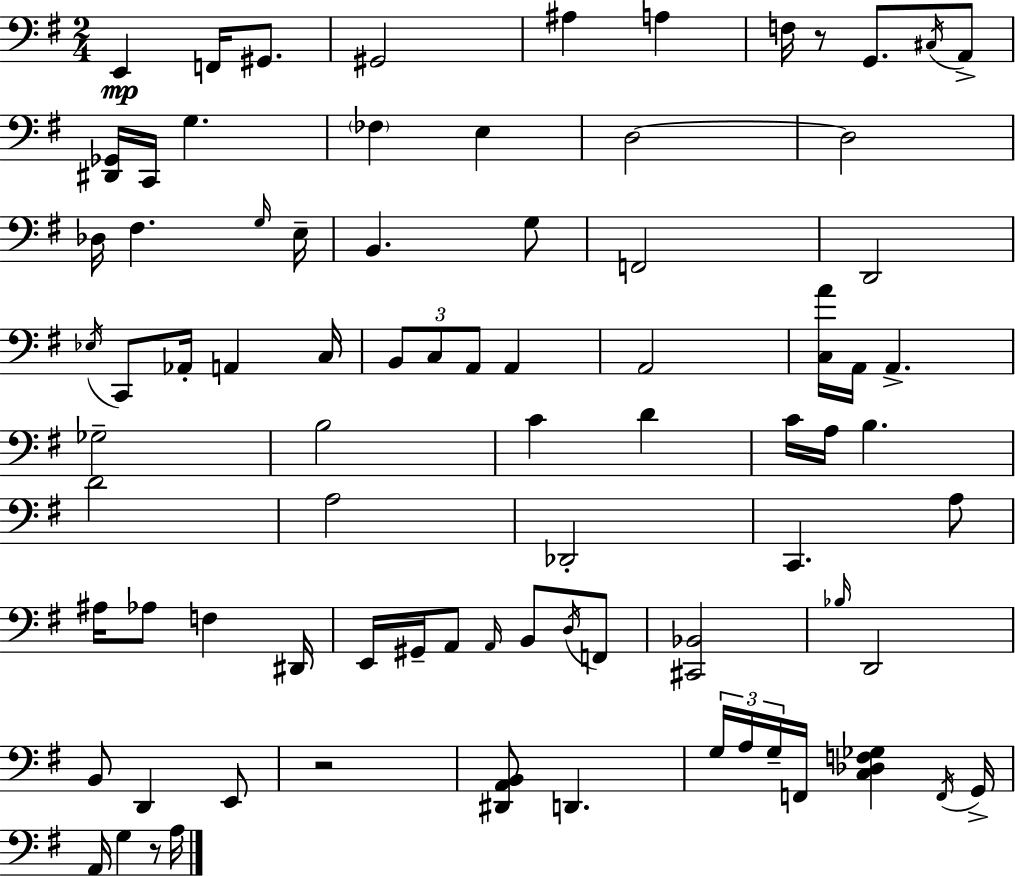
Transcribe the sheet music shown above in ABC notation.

X:1
T:
M:2/4
L:1/8
K:G clef=bass
!mp!E,,2 =F,,/2 ^G,,3/2 | ^G,,4 | ^A,2 =A,2 | =F,/2 z G,,3/2 {/^C,/2} !accent!A,, |
[^D,,_G,,]/2 C,,/2 =G,3 | _F,2 E,2 | D,4- | D,4 |
_D,/2 F,3 {G,/2} !tenuto!E,/2 | B,,3 G, | =F,,4 | D,,4 |
{/_E,/2} C,, ._A,,/2 =A,,2 C,/2 | (3B,, C, A,, A,,2 | A,,4 | [C,A]/2 A,,/2 !accent!A,,3 |
!tenuto!_G,4 | B,4 | C2 D2 | C/2 A,/2 B,3 |
D4 | A,4 | ._D,,4 | C,,3 A, |
^A,/2 _A, =F,2 ^D,,/2 | E,,/2 !tenuto!^G,,/2 A,, {A,,/2} B,, {/D,/2} =F,, | [^C,,_B,,]4 | {_B,/2} D,,4 |
B,, D,,2 E,, | z4 | [^D,,A,,B,,] =D,,3 | (3G,/2 A,/2 !tenuto!G,/2 =F,,/2 [C,_D,=F,_G,]2 {/=F,,/2} !accent!=G,,/2 |
A,,/2 G,2 z A,/2 |]